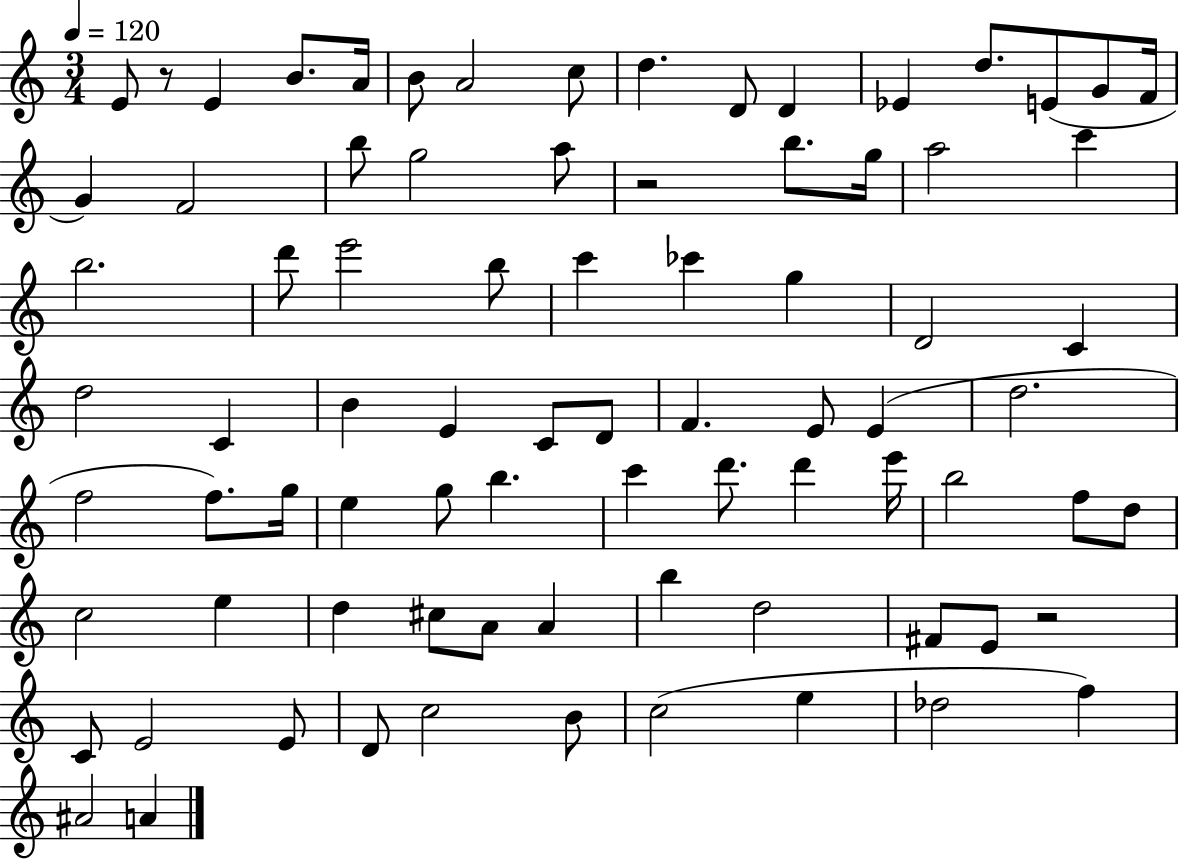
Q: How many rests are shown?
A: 3